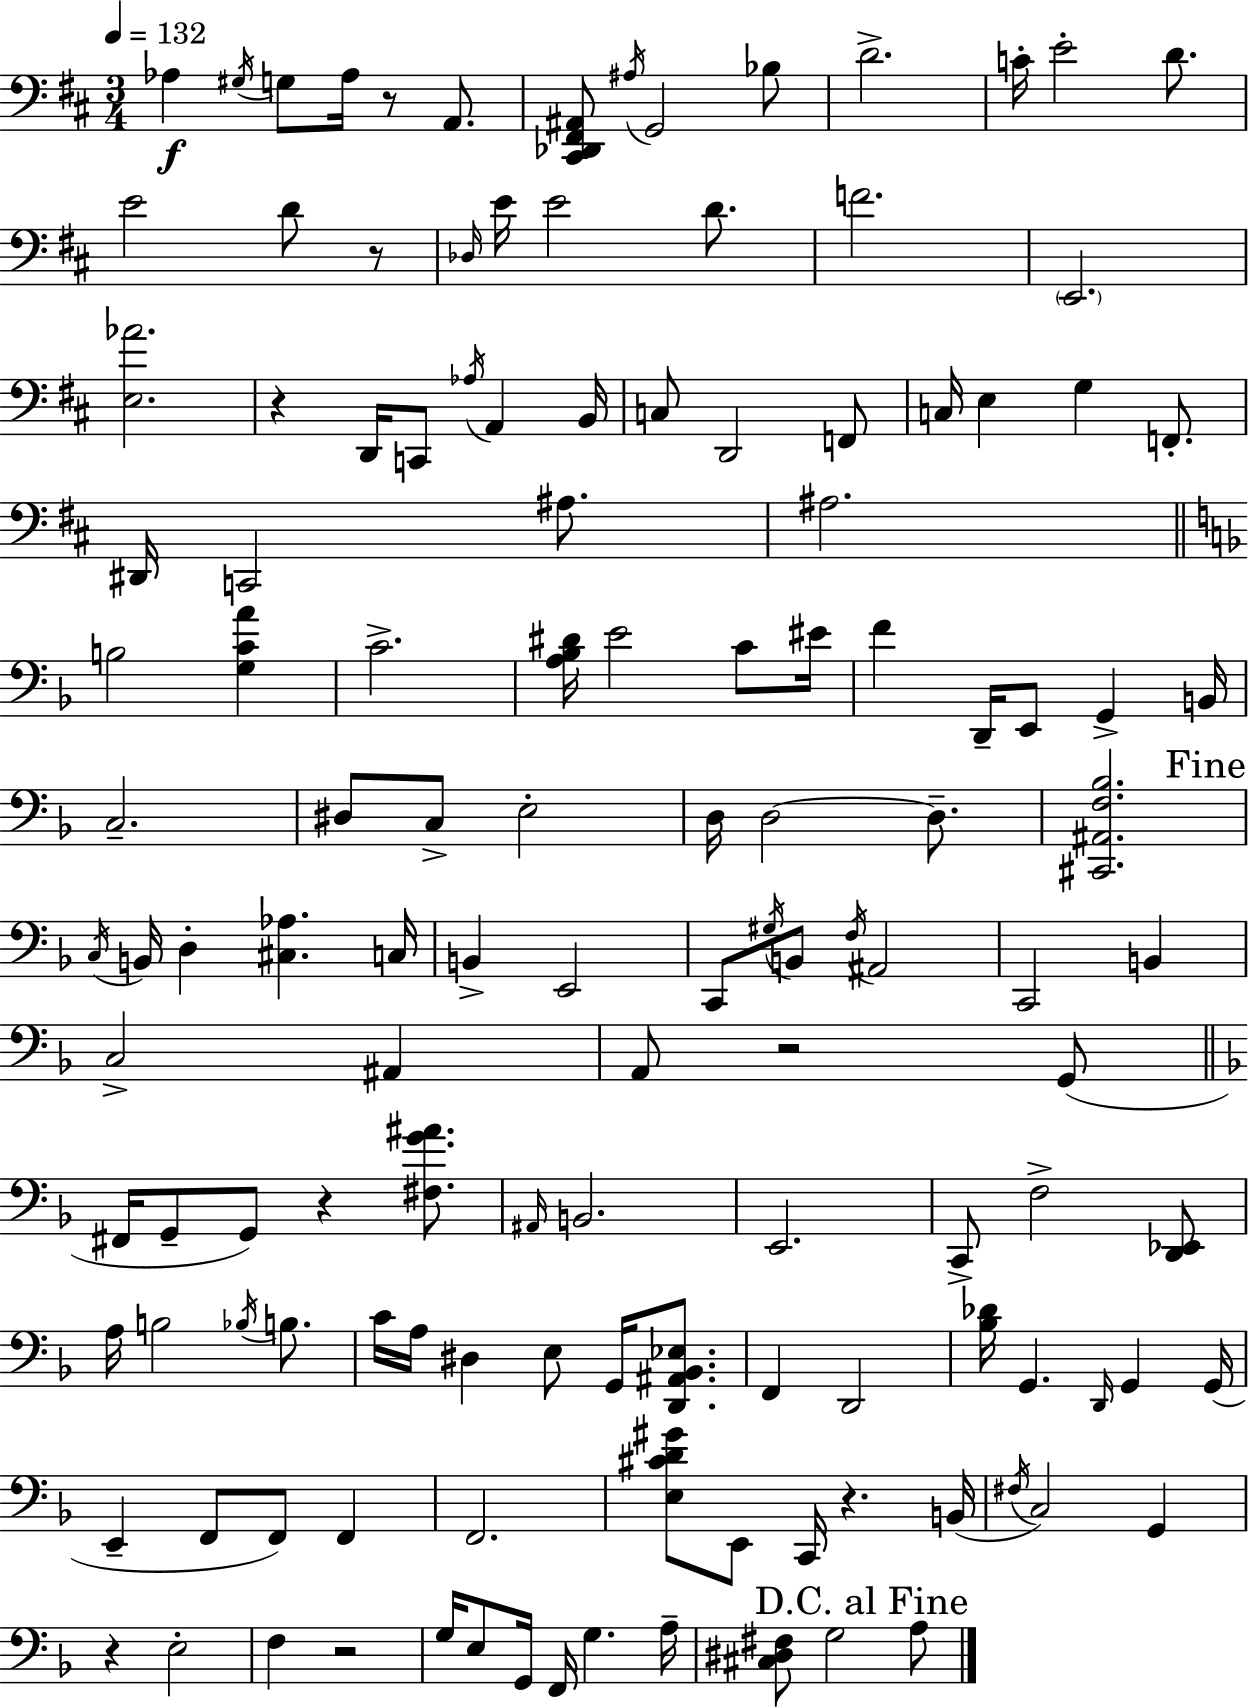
Ab3/q {G#3/s} G3/e Ab3/s R/e A2/e. [C#2,Db2,F#2,A#2]/e {A#3/s} G2/h Bb3/e D4/h. C4/s E4/h D4/e. E4/h D4/e R/e {Db3/s} E4/s E4/h D4/e. F4/h. E2/h. [E3,Ab4]/h. R/q D2/s C2/e {Ab3/s} A2/q B2/s C3/e D2/h F2/e C3/s E3/q G3/q F2/e. D#2/s C2/h A#3/e. A#3/h. B3/h [G3,C4,A4]/q C4/h. [A3,Bb3,D#4]/s E4/h C4/e E#4/s F4/q D2/s E2/e G2/q B2/s C3/h. D#3/e C3/e E3/h D3/s D3/h D3/e. [C#2,A#2,F3,Bb3]/h. {C3/s} B2/s D3/q [C#3,Ab3]/q. C3/s B2/q E2/h C2/e {G#3/s} B2/e {F3/s} A#2/h C2/h B2/q C3/h A#2/q A2/e R/h G2/e F#2/s G2/e G2/e R/q [F#3,G4,A#4]/e. {A#2/s} B2/h. E2/h. C2/e F3/h [D2,Eb2]/e A3/s B3/h {Bb3/s} B3/e. C4/s A3/s D#3/q E3/e G2/s [D2,A#2,Bb2,Eb3]/e. F2/q D2/h [Bb3,Db4]/s G2/q. {D2/s} G2/q G2/s E2/q F2/e F2/e F2/q F2/h. [E3,C#4,D4,G#4]/e E2/e C2/s R/q. B2/s {F#3/s} C3/h G2/q R/q E3/h F3/q R/h G3/s E3/e G2/s F2/s G3/q. A3/s [C#3,D#3,F#3]/e G3/h A3/e